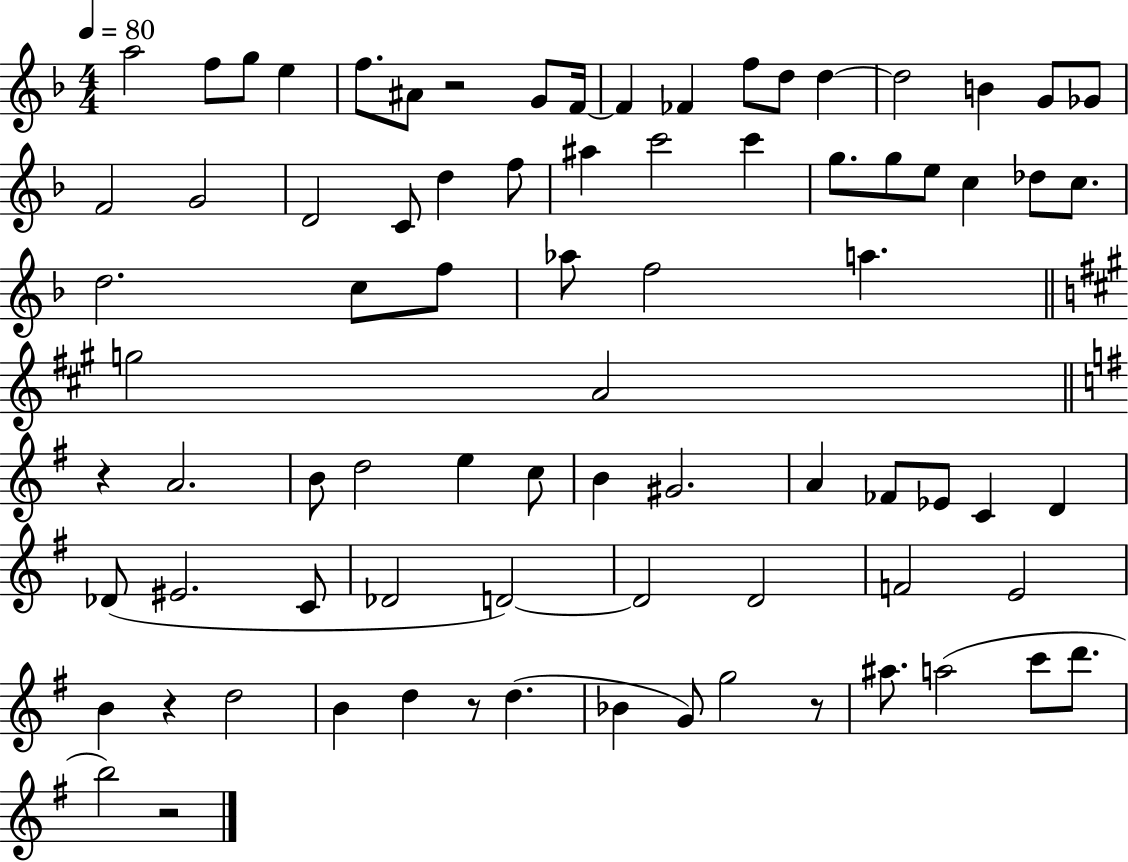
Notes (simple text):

A5/h F5/e G5/e E5/q F5/e. A#4/e R/h G4/e F4/s F4/q Fb4/q F5/e D5/e D5/q D5/h B4/q G4/e Gb4/e F4/h G4/h D4/h C4/e D5/q F5/e A#5/q C6/h C6/q G5/e. G5/e E5/e C5/q Db5/e C5/e. D5/h. C5/e F5/e Ab5/e F5/h A5/q. G5/h A4/h R/q A4/h. B4/e D5/h E5/q C5/e B4/q G#4/h. A4/q Fb4/e Eb4/e C4/q D4/q Db4/e E#4/h. C4/e Db4/h D4/h D4/h D4/h F4/h E4/h B4/q R/q D5/h B4/q D5/q R/e D5/q. Bb4/q G4/e G5/h R/e A#5/e. A5/h C6/e D6/e. B5/h R/h